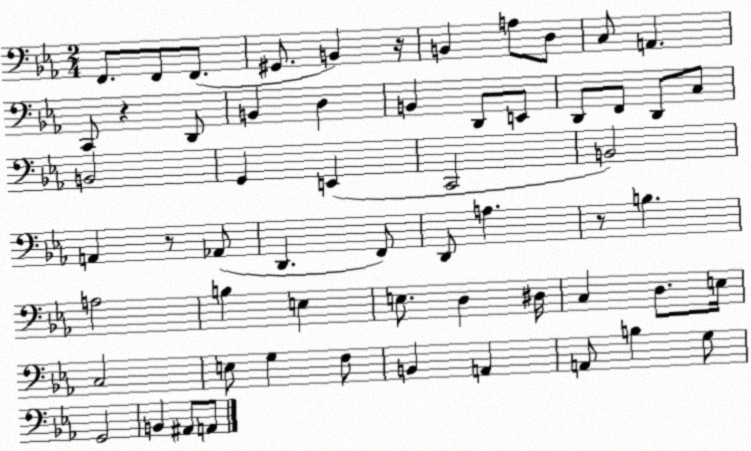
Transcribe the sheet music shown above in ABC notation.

X:1
T:
M:2/4
L:1/8
K:Eb clef=bass
F,,3/2 F,, (F,,3/2 | ^G,,3/2 =B,,2) z/2 | =B,,2 =A, D, | C, =A,,3 |
C,, z2 D,, | =B,,2 D,2 | =B,,2 D,, =E,, | D,, F,, D,, C, |
=B,,4 | G,,2 (=E,,2 | C,,4 | =B,,4) |
=A,,2 z (_A,, | D,,3 F,,) | D,, =A,3 | z =B,3 |
=A,4 | =B,2 =E,2 | =E,3/2 D,2 ^D,/2 | C,2 D,3/2 =E,/2 |
C,4 | =E, G,2 F, | =B,,2 =A,,2 | =A,, =B,2 G, |
G,,4 | =B,,2 ^A,, =A,, |]